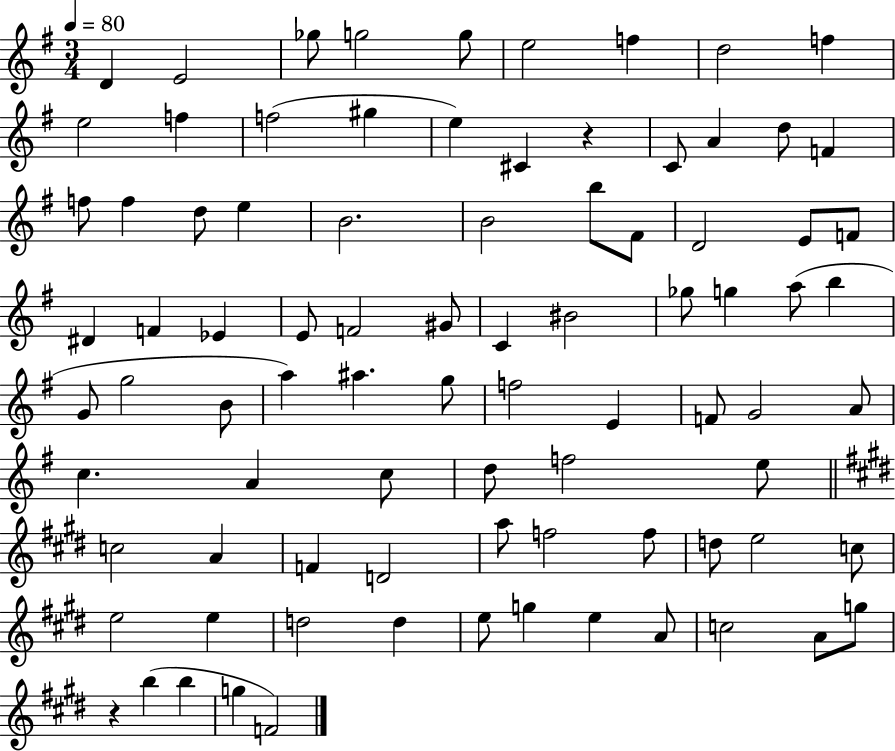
{
  \clef treble
  \numericTimeSignature
  \time 3/4
  \key g \major
  \tempo 4 = 80
  d'4 e'2 | ges''8 g''2 g''8 | e''2 f''4 | d''2 f''4 | \break e''2 f''4 | f''2( gis''4 | e''4) cis'4 r4 | c'8 a'4 d''8 f'4 | \break f''8 f''4 d''8 e''4 | b'2. | b'2 b''8 fis'8 | d'2 e'8 f'8 | \break dis'4 f'4 ees'4 | e'8 f'2 gis'8 | c'4 bis'2 | ges''8 g''4 a''8( b''4 | \break g'8 g''2 b'8 | a''4) ais''4. g''8 | f''2 e'4 | f'8 g'2 a'8 | \break c''4. a'4 c''8 | d''8 f''2 e''8 | \bar "||" \break \key e \major c''2 a'4 | f'4 d'2 | a''8 f''2 f''8 | d''8 e''2 c''8 | \break e''2 e''4 | d''2 d''4 | e''8 g''4 e''4 a'8 | c''2 a'8 g''8 | \break r4 b''4( b''4 | g''4 f'2) | \bar "|."
}